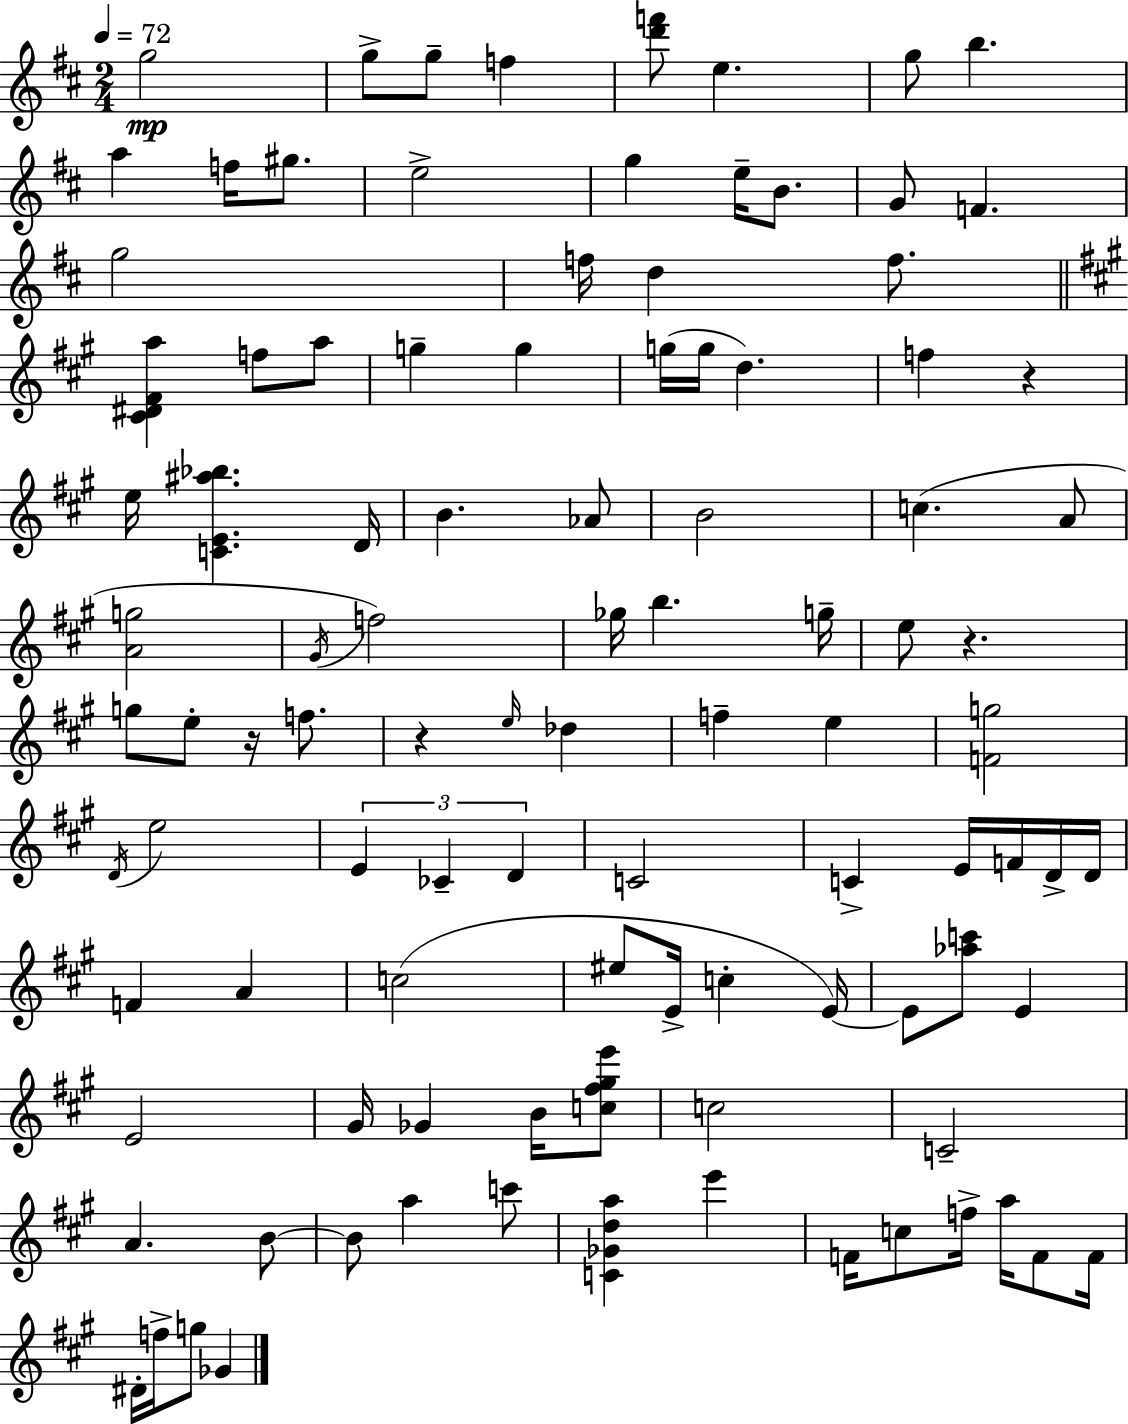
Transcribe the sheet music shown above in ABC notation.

X:1
T:
M:2/4
L:1/8
Q:1/4=72
K:D
!mp!g4 | !accent!g !tenuto!g =f2 | [d'=f'] e3 | g b3 |
a2 =f/2 ^g3/2 | !accent!e4 | g2 !tenuto!e/2 B3/2 | G =F3 |
g4 | =f/2 d2 =f3/2 ||
K:A
[C^DFa]2 =f a | !tenuto!=g2 =g2 | (=g/2 =g/2 d3) | =f2 z2 |
e/2 [=CE^a_b]3 D/2 | B3 _A | B4 | (=c3 A |
[A=g]4 | {/G/2} =f4) | _g/2 b3 !tenuto!=g/2 | e z3 |
=g .e z/2 =f3/2 | z2 {e/2} _d2 | !tenuto!=f2 e2 | [=F=g]4 |
{/D/2} e4 | (3E2 !tenuto!_C2 D2 | =C4 | !accent!=C2 E/2 =F/2 !accent!D/2 D/2 |
=F2 A2 | (=c4 | ^e !accent!=E/2 .=c2 =E/2-) | E [_a=c'] E2 |
E4 | G/2 _G2 B/2 [=cf^ge'] | =c4 | !tenuto!=C4 |
A3 B- | B a2 =c' | [=C_Gda]2 e'2 | =F/2 =c !accent!=f/2 a/2 =F =F/2 |
.^D/2 !accent!=f/2 =g _G2 |]